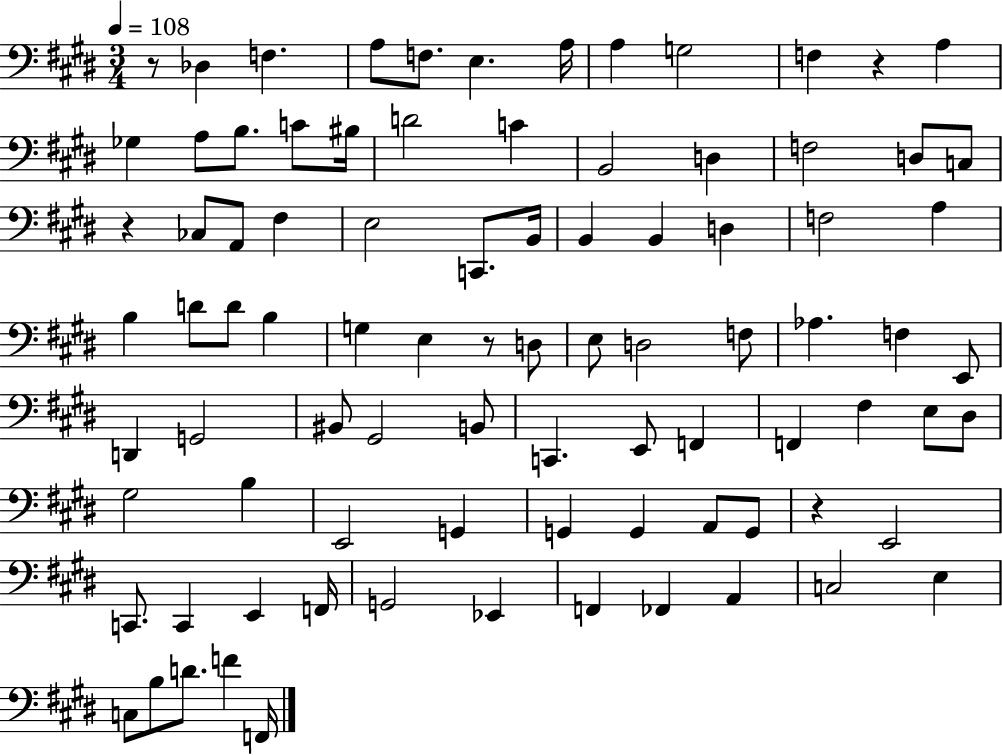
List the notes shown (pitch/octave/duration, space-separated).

R/e Db3/q F3/q. A3/e F3/e. E3/q. A3/s A3/q G3/h F3/q R/q A3/q Gb3/q A3/e B3/e. C4/e B#3/s D4/h C4/q B2/h D3/q F3/h D3/e C3/e R/q Cb3/e A2/e F#3/q E3/h C2/e. B2/s B2/q B2/q D3/q F3/h A3/q B3/q D4/e D4/e B3/q G3/q E3/q R/e D3/e E3/e D3/h F3/e Ab3/q. F3/q E2/e D2/q G2/h B#2/e G#2/h B2/e C2/q. E2/e F2/q F2/q F#3/q E3/e D#3/e G#3/h B3/q E2/h G2/q G2/q G2/q A2/e G2/e R/q E2/h C2/e. C2/q E2/q F2/s G2/h Eb2/q F2/q Fb2/q A2/q C3/h E3/q C3/e B3/e D4/e. F4/q F2/s